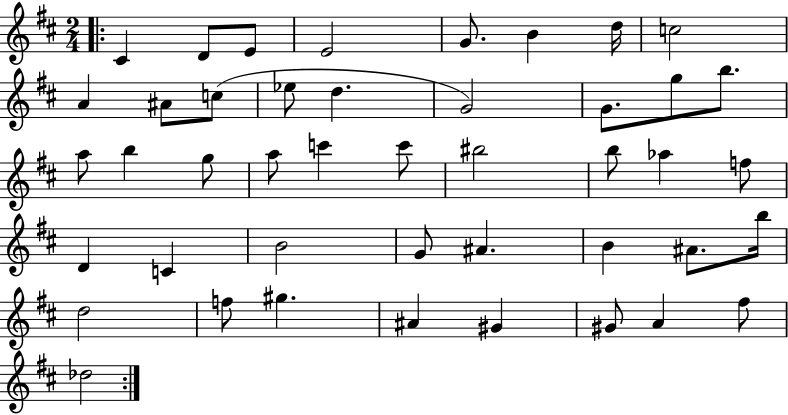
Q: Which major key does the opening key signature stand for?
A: D major